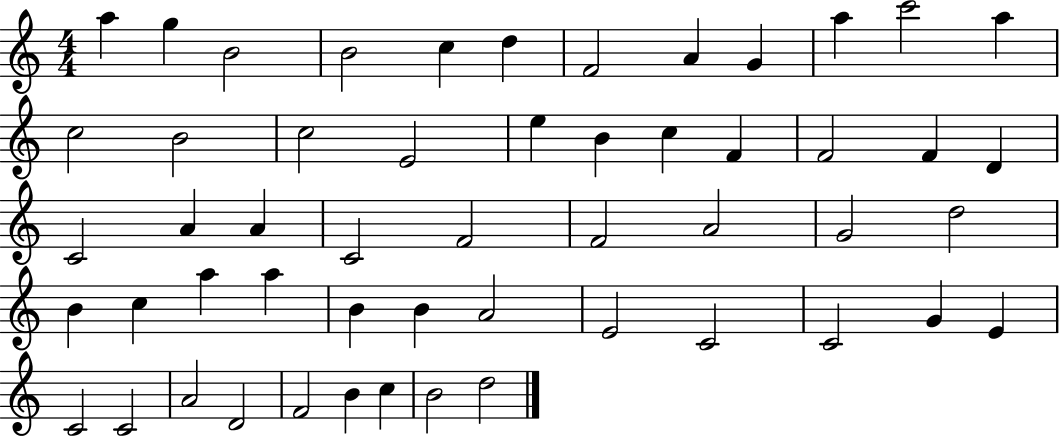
{
  \clef treble
  \numericTimeSignature
  \time 4/4
  \key c \major
  a''4 g''4 b'2 | b'2 c''4 d''4 | f'2 a'4 g'4 | a''4 c'''2 a''4 | \break c''2 b'2 | c''2 e'2 | e''4 b'4 c''4 f'4 | f'2 f'4 d'4 | \break c'2 a'4 a'4 | c'2 f'2 | f'2 a'2 | g'2 d''2 | \break b'4 c''4 a''4 a''4 | b'4 b'4 a'2 | e'2 c'2 | c'2 g'4 e'4 | \break c'2 c'2 | a'2 d'2 | f'2 b'4 c''4 | b'2 d''2 | \break \bar "|."
}